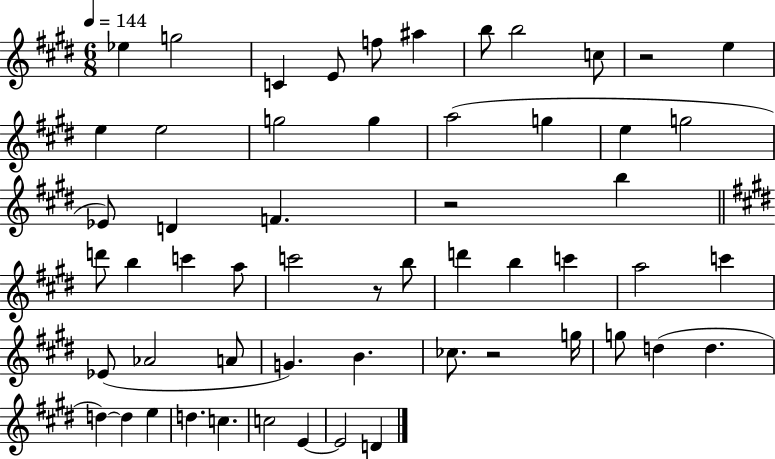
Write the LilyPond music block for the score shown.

{
  \clef treble
  \numericTimeSignature
  \time 6/8
  \key e \major
  \tempo 4 = 144
  ees''4 g''2 | c'4 e'8 f''8 ais''4 | b''8 b''2 c''8 | r2 e''4 | \break e''4 e''2 | g''2 g''4 | a''2( g''4 | e''4 g''2 | \break ees'8) d'4 f'4. | r2 b''4 | \bar "||" \break \key e \major d'''8 b''4 c'''4 a''8 | c'''2 r8 b''8 | d'''4 b''4 c'''4 | a''2 c'''4 | \break ees'8( aes'2 a'8 | g'4.) b'4. | ces''8. r2 g''16 | g''8 d''4( d''4. | \break d''4~) d''4 e''4 | d''4. c''4. | c''2 e'4~ | e'2 d'4 | \break \bar "|."
}